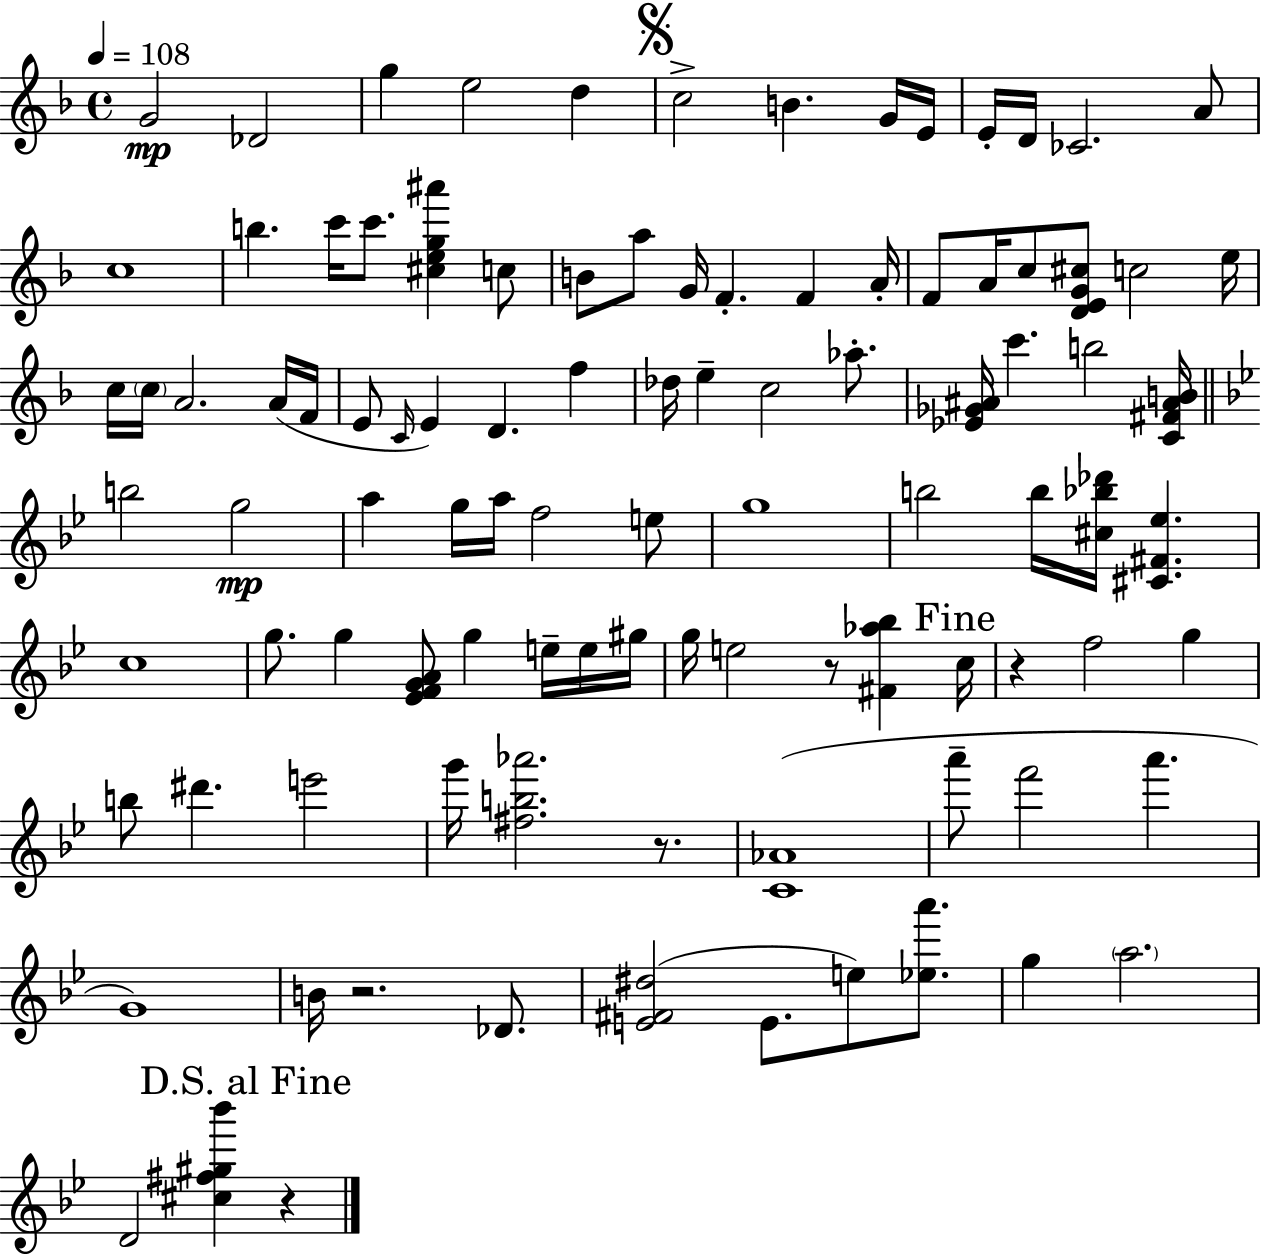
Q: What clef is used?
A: treble